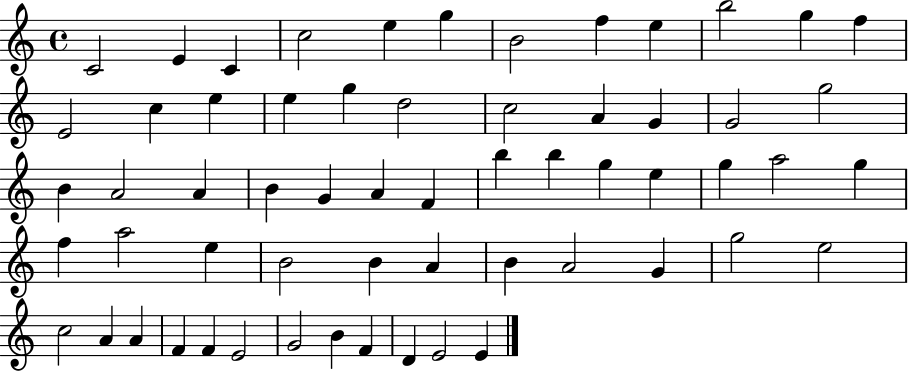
X:1
T:
M:C
L:1/8
K:C
C4 E2 C2 | c4 e2 g2 | B4 f2 e2 | b4 g2 f2 |
E4 c2 e2 | e2 g2 d4 | c4 A2 G2 | G4 g4 |
B2 A4 A2 | B2 G2 A2 F2 | b2 b2 g2 e2 | g2 a4 g2 |
f2 a4 e2 | B4 B2 A2 | B2 A4 G2 | g4 e4 |
c4 A2 A2 | F2 F2 E4 | G4 B2 F2 | D2 E4 E2 |]